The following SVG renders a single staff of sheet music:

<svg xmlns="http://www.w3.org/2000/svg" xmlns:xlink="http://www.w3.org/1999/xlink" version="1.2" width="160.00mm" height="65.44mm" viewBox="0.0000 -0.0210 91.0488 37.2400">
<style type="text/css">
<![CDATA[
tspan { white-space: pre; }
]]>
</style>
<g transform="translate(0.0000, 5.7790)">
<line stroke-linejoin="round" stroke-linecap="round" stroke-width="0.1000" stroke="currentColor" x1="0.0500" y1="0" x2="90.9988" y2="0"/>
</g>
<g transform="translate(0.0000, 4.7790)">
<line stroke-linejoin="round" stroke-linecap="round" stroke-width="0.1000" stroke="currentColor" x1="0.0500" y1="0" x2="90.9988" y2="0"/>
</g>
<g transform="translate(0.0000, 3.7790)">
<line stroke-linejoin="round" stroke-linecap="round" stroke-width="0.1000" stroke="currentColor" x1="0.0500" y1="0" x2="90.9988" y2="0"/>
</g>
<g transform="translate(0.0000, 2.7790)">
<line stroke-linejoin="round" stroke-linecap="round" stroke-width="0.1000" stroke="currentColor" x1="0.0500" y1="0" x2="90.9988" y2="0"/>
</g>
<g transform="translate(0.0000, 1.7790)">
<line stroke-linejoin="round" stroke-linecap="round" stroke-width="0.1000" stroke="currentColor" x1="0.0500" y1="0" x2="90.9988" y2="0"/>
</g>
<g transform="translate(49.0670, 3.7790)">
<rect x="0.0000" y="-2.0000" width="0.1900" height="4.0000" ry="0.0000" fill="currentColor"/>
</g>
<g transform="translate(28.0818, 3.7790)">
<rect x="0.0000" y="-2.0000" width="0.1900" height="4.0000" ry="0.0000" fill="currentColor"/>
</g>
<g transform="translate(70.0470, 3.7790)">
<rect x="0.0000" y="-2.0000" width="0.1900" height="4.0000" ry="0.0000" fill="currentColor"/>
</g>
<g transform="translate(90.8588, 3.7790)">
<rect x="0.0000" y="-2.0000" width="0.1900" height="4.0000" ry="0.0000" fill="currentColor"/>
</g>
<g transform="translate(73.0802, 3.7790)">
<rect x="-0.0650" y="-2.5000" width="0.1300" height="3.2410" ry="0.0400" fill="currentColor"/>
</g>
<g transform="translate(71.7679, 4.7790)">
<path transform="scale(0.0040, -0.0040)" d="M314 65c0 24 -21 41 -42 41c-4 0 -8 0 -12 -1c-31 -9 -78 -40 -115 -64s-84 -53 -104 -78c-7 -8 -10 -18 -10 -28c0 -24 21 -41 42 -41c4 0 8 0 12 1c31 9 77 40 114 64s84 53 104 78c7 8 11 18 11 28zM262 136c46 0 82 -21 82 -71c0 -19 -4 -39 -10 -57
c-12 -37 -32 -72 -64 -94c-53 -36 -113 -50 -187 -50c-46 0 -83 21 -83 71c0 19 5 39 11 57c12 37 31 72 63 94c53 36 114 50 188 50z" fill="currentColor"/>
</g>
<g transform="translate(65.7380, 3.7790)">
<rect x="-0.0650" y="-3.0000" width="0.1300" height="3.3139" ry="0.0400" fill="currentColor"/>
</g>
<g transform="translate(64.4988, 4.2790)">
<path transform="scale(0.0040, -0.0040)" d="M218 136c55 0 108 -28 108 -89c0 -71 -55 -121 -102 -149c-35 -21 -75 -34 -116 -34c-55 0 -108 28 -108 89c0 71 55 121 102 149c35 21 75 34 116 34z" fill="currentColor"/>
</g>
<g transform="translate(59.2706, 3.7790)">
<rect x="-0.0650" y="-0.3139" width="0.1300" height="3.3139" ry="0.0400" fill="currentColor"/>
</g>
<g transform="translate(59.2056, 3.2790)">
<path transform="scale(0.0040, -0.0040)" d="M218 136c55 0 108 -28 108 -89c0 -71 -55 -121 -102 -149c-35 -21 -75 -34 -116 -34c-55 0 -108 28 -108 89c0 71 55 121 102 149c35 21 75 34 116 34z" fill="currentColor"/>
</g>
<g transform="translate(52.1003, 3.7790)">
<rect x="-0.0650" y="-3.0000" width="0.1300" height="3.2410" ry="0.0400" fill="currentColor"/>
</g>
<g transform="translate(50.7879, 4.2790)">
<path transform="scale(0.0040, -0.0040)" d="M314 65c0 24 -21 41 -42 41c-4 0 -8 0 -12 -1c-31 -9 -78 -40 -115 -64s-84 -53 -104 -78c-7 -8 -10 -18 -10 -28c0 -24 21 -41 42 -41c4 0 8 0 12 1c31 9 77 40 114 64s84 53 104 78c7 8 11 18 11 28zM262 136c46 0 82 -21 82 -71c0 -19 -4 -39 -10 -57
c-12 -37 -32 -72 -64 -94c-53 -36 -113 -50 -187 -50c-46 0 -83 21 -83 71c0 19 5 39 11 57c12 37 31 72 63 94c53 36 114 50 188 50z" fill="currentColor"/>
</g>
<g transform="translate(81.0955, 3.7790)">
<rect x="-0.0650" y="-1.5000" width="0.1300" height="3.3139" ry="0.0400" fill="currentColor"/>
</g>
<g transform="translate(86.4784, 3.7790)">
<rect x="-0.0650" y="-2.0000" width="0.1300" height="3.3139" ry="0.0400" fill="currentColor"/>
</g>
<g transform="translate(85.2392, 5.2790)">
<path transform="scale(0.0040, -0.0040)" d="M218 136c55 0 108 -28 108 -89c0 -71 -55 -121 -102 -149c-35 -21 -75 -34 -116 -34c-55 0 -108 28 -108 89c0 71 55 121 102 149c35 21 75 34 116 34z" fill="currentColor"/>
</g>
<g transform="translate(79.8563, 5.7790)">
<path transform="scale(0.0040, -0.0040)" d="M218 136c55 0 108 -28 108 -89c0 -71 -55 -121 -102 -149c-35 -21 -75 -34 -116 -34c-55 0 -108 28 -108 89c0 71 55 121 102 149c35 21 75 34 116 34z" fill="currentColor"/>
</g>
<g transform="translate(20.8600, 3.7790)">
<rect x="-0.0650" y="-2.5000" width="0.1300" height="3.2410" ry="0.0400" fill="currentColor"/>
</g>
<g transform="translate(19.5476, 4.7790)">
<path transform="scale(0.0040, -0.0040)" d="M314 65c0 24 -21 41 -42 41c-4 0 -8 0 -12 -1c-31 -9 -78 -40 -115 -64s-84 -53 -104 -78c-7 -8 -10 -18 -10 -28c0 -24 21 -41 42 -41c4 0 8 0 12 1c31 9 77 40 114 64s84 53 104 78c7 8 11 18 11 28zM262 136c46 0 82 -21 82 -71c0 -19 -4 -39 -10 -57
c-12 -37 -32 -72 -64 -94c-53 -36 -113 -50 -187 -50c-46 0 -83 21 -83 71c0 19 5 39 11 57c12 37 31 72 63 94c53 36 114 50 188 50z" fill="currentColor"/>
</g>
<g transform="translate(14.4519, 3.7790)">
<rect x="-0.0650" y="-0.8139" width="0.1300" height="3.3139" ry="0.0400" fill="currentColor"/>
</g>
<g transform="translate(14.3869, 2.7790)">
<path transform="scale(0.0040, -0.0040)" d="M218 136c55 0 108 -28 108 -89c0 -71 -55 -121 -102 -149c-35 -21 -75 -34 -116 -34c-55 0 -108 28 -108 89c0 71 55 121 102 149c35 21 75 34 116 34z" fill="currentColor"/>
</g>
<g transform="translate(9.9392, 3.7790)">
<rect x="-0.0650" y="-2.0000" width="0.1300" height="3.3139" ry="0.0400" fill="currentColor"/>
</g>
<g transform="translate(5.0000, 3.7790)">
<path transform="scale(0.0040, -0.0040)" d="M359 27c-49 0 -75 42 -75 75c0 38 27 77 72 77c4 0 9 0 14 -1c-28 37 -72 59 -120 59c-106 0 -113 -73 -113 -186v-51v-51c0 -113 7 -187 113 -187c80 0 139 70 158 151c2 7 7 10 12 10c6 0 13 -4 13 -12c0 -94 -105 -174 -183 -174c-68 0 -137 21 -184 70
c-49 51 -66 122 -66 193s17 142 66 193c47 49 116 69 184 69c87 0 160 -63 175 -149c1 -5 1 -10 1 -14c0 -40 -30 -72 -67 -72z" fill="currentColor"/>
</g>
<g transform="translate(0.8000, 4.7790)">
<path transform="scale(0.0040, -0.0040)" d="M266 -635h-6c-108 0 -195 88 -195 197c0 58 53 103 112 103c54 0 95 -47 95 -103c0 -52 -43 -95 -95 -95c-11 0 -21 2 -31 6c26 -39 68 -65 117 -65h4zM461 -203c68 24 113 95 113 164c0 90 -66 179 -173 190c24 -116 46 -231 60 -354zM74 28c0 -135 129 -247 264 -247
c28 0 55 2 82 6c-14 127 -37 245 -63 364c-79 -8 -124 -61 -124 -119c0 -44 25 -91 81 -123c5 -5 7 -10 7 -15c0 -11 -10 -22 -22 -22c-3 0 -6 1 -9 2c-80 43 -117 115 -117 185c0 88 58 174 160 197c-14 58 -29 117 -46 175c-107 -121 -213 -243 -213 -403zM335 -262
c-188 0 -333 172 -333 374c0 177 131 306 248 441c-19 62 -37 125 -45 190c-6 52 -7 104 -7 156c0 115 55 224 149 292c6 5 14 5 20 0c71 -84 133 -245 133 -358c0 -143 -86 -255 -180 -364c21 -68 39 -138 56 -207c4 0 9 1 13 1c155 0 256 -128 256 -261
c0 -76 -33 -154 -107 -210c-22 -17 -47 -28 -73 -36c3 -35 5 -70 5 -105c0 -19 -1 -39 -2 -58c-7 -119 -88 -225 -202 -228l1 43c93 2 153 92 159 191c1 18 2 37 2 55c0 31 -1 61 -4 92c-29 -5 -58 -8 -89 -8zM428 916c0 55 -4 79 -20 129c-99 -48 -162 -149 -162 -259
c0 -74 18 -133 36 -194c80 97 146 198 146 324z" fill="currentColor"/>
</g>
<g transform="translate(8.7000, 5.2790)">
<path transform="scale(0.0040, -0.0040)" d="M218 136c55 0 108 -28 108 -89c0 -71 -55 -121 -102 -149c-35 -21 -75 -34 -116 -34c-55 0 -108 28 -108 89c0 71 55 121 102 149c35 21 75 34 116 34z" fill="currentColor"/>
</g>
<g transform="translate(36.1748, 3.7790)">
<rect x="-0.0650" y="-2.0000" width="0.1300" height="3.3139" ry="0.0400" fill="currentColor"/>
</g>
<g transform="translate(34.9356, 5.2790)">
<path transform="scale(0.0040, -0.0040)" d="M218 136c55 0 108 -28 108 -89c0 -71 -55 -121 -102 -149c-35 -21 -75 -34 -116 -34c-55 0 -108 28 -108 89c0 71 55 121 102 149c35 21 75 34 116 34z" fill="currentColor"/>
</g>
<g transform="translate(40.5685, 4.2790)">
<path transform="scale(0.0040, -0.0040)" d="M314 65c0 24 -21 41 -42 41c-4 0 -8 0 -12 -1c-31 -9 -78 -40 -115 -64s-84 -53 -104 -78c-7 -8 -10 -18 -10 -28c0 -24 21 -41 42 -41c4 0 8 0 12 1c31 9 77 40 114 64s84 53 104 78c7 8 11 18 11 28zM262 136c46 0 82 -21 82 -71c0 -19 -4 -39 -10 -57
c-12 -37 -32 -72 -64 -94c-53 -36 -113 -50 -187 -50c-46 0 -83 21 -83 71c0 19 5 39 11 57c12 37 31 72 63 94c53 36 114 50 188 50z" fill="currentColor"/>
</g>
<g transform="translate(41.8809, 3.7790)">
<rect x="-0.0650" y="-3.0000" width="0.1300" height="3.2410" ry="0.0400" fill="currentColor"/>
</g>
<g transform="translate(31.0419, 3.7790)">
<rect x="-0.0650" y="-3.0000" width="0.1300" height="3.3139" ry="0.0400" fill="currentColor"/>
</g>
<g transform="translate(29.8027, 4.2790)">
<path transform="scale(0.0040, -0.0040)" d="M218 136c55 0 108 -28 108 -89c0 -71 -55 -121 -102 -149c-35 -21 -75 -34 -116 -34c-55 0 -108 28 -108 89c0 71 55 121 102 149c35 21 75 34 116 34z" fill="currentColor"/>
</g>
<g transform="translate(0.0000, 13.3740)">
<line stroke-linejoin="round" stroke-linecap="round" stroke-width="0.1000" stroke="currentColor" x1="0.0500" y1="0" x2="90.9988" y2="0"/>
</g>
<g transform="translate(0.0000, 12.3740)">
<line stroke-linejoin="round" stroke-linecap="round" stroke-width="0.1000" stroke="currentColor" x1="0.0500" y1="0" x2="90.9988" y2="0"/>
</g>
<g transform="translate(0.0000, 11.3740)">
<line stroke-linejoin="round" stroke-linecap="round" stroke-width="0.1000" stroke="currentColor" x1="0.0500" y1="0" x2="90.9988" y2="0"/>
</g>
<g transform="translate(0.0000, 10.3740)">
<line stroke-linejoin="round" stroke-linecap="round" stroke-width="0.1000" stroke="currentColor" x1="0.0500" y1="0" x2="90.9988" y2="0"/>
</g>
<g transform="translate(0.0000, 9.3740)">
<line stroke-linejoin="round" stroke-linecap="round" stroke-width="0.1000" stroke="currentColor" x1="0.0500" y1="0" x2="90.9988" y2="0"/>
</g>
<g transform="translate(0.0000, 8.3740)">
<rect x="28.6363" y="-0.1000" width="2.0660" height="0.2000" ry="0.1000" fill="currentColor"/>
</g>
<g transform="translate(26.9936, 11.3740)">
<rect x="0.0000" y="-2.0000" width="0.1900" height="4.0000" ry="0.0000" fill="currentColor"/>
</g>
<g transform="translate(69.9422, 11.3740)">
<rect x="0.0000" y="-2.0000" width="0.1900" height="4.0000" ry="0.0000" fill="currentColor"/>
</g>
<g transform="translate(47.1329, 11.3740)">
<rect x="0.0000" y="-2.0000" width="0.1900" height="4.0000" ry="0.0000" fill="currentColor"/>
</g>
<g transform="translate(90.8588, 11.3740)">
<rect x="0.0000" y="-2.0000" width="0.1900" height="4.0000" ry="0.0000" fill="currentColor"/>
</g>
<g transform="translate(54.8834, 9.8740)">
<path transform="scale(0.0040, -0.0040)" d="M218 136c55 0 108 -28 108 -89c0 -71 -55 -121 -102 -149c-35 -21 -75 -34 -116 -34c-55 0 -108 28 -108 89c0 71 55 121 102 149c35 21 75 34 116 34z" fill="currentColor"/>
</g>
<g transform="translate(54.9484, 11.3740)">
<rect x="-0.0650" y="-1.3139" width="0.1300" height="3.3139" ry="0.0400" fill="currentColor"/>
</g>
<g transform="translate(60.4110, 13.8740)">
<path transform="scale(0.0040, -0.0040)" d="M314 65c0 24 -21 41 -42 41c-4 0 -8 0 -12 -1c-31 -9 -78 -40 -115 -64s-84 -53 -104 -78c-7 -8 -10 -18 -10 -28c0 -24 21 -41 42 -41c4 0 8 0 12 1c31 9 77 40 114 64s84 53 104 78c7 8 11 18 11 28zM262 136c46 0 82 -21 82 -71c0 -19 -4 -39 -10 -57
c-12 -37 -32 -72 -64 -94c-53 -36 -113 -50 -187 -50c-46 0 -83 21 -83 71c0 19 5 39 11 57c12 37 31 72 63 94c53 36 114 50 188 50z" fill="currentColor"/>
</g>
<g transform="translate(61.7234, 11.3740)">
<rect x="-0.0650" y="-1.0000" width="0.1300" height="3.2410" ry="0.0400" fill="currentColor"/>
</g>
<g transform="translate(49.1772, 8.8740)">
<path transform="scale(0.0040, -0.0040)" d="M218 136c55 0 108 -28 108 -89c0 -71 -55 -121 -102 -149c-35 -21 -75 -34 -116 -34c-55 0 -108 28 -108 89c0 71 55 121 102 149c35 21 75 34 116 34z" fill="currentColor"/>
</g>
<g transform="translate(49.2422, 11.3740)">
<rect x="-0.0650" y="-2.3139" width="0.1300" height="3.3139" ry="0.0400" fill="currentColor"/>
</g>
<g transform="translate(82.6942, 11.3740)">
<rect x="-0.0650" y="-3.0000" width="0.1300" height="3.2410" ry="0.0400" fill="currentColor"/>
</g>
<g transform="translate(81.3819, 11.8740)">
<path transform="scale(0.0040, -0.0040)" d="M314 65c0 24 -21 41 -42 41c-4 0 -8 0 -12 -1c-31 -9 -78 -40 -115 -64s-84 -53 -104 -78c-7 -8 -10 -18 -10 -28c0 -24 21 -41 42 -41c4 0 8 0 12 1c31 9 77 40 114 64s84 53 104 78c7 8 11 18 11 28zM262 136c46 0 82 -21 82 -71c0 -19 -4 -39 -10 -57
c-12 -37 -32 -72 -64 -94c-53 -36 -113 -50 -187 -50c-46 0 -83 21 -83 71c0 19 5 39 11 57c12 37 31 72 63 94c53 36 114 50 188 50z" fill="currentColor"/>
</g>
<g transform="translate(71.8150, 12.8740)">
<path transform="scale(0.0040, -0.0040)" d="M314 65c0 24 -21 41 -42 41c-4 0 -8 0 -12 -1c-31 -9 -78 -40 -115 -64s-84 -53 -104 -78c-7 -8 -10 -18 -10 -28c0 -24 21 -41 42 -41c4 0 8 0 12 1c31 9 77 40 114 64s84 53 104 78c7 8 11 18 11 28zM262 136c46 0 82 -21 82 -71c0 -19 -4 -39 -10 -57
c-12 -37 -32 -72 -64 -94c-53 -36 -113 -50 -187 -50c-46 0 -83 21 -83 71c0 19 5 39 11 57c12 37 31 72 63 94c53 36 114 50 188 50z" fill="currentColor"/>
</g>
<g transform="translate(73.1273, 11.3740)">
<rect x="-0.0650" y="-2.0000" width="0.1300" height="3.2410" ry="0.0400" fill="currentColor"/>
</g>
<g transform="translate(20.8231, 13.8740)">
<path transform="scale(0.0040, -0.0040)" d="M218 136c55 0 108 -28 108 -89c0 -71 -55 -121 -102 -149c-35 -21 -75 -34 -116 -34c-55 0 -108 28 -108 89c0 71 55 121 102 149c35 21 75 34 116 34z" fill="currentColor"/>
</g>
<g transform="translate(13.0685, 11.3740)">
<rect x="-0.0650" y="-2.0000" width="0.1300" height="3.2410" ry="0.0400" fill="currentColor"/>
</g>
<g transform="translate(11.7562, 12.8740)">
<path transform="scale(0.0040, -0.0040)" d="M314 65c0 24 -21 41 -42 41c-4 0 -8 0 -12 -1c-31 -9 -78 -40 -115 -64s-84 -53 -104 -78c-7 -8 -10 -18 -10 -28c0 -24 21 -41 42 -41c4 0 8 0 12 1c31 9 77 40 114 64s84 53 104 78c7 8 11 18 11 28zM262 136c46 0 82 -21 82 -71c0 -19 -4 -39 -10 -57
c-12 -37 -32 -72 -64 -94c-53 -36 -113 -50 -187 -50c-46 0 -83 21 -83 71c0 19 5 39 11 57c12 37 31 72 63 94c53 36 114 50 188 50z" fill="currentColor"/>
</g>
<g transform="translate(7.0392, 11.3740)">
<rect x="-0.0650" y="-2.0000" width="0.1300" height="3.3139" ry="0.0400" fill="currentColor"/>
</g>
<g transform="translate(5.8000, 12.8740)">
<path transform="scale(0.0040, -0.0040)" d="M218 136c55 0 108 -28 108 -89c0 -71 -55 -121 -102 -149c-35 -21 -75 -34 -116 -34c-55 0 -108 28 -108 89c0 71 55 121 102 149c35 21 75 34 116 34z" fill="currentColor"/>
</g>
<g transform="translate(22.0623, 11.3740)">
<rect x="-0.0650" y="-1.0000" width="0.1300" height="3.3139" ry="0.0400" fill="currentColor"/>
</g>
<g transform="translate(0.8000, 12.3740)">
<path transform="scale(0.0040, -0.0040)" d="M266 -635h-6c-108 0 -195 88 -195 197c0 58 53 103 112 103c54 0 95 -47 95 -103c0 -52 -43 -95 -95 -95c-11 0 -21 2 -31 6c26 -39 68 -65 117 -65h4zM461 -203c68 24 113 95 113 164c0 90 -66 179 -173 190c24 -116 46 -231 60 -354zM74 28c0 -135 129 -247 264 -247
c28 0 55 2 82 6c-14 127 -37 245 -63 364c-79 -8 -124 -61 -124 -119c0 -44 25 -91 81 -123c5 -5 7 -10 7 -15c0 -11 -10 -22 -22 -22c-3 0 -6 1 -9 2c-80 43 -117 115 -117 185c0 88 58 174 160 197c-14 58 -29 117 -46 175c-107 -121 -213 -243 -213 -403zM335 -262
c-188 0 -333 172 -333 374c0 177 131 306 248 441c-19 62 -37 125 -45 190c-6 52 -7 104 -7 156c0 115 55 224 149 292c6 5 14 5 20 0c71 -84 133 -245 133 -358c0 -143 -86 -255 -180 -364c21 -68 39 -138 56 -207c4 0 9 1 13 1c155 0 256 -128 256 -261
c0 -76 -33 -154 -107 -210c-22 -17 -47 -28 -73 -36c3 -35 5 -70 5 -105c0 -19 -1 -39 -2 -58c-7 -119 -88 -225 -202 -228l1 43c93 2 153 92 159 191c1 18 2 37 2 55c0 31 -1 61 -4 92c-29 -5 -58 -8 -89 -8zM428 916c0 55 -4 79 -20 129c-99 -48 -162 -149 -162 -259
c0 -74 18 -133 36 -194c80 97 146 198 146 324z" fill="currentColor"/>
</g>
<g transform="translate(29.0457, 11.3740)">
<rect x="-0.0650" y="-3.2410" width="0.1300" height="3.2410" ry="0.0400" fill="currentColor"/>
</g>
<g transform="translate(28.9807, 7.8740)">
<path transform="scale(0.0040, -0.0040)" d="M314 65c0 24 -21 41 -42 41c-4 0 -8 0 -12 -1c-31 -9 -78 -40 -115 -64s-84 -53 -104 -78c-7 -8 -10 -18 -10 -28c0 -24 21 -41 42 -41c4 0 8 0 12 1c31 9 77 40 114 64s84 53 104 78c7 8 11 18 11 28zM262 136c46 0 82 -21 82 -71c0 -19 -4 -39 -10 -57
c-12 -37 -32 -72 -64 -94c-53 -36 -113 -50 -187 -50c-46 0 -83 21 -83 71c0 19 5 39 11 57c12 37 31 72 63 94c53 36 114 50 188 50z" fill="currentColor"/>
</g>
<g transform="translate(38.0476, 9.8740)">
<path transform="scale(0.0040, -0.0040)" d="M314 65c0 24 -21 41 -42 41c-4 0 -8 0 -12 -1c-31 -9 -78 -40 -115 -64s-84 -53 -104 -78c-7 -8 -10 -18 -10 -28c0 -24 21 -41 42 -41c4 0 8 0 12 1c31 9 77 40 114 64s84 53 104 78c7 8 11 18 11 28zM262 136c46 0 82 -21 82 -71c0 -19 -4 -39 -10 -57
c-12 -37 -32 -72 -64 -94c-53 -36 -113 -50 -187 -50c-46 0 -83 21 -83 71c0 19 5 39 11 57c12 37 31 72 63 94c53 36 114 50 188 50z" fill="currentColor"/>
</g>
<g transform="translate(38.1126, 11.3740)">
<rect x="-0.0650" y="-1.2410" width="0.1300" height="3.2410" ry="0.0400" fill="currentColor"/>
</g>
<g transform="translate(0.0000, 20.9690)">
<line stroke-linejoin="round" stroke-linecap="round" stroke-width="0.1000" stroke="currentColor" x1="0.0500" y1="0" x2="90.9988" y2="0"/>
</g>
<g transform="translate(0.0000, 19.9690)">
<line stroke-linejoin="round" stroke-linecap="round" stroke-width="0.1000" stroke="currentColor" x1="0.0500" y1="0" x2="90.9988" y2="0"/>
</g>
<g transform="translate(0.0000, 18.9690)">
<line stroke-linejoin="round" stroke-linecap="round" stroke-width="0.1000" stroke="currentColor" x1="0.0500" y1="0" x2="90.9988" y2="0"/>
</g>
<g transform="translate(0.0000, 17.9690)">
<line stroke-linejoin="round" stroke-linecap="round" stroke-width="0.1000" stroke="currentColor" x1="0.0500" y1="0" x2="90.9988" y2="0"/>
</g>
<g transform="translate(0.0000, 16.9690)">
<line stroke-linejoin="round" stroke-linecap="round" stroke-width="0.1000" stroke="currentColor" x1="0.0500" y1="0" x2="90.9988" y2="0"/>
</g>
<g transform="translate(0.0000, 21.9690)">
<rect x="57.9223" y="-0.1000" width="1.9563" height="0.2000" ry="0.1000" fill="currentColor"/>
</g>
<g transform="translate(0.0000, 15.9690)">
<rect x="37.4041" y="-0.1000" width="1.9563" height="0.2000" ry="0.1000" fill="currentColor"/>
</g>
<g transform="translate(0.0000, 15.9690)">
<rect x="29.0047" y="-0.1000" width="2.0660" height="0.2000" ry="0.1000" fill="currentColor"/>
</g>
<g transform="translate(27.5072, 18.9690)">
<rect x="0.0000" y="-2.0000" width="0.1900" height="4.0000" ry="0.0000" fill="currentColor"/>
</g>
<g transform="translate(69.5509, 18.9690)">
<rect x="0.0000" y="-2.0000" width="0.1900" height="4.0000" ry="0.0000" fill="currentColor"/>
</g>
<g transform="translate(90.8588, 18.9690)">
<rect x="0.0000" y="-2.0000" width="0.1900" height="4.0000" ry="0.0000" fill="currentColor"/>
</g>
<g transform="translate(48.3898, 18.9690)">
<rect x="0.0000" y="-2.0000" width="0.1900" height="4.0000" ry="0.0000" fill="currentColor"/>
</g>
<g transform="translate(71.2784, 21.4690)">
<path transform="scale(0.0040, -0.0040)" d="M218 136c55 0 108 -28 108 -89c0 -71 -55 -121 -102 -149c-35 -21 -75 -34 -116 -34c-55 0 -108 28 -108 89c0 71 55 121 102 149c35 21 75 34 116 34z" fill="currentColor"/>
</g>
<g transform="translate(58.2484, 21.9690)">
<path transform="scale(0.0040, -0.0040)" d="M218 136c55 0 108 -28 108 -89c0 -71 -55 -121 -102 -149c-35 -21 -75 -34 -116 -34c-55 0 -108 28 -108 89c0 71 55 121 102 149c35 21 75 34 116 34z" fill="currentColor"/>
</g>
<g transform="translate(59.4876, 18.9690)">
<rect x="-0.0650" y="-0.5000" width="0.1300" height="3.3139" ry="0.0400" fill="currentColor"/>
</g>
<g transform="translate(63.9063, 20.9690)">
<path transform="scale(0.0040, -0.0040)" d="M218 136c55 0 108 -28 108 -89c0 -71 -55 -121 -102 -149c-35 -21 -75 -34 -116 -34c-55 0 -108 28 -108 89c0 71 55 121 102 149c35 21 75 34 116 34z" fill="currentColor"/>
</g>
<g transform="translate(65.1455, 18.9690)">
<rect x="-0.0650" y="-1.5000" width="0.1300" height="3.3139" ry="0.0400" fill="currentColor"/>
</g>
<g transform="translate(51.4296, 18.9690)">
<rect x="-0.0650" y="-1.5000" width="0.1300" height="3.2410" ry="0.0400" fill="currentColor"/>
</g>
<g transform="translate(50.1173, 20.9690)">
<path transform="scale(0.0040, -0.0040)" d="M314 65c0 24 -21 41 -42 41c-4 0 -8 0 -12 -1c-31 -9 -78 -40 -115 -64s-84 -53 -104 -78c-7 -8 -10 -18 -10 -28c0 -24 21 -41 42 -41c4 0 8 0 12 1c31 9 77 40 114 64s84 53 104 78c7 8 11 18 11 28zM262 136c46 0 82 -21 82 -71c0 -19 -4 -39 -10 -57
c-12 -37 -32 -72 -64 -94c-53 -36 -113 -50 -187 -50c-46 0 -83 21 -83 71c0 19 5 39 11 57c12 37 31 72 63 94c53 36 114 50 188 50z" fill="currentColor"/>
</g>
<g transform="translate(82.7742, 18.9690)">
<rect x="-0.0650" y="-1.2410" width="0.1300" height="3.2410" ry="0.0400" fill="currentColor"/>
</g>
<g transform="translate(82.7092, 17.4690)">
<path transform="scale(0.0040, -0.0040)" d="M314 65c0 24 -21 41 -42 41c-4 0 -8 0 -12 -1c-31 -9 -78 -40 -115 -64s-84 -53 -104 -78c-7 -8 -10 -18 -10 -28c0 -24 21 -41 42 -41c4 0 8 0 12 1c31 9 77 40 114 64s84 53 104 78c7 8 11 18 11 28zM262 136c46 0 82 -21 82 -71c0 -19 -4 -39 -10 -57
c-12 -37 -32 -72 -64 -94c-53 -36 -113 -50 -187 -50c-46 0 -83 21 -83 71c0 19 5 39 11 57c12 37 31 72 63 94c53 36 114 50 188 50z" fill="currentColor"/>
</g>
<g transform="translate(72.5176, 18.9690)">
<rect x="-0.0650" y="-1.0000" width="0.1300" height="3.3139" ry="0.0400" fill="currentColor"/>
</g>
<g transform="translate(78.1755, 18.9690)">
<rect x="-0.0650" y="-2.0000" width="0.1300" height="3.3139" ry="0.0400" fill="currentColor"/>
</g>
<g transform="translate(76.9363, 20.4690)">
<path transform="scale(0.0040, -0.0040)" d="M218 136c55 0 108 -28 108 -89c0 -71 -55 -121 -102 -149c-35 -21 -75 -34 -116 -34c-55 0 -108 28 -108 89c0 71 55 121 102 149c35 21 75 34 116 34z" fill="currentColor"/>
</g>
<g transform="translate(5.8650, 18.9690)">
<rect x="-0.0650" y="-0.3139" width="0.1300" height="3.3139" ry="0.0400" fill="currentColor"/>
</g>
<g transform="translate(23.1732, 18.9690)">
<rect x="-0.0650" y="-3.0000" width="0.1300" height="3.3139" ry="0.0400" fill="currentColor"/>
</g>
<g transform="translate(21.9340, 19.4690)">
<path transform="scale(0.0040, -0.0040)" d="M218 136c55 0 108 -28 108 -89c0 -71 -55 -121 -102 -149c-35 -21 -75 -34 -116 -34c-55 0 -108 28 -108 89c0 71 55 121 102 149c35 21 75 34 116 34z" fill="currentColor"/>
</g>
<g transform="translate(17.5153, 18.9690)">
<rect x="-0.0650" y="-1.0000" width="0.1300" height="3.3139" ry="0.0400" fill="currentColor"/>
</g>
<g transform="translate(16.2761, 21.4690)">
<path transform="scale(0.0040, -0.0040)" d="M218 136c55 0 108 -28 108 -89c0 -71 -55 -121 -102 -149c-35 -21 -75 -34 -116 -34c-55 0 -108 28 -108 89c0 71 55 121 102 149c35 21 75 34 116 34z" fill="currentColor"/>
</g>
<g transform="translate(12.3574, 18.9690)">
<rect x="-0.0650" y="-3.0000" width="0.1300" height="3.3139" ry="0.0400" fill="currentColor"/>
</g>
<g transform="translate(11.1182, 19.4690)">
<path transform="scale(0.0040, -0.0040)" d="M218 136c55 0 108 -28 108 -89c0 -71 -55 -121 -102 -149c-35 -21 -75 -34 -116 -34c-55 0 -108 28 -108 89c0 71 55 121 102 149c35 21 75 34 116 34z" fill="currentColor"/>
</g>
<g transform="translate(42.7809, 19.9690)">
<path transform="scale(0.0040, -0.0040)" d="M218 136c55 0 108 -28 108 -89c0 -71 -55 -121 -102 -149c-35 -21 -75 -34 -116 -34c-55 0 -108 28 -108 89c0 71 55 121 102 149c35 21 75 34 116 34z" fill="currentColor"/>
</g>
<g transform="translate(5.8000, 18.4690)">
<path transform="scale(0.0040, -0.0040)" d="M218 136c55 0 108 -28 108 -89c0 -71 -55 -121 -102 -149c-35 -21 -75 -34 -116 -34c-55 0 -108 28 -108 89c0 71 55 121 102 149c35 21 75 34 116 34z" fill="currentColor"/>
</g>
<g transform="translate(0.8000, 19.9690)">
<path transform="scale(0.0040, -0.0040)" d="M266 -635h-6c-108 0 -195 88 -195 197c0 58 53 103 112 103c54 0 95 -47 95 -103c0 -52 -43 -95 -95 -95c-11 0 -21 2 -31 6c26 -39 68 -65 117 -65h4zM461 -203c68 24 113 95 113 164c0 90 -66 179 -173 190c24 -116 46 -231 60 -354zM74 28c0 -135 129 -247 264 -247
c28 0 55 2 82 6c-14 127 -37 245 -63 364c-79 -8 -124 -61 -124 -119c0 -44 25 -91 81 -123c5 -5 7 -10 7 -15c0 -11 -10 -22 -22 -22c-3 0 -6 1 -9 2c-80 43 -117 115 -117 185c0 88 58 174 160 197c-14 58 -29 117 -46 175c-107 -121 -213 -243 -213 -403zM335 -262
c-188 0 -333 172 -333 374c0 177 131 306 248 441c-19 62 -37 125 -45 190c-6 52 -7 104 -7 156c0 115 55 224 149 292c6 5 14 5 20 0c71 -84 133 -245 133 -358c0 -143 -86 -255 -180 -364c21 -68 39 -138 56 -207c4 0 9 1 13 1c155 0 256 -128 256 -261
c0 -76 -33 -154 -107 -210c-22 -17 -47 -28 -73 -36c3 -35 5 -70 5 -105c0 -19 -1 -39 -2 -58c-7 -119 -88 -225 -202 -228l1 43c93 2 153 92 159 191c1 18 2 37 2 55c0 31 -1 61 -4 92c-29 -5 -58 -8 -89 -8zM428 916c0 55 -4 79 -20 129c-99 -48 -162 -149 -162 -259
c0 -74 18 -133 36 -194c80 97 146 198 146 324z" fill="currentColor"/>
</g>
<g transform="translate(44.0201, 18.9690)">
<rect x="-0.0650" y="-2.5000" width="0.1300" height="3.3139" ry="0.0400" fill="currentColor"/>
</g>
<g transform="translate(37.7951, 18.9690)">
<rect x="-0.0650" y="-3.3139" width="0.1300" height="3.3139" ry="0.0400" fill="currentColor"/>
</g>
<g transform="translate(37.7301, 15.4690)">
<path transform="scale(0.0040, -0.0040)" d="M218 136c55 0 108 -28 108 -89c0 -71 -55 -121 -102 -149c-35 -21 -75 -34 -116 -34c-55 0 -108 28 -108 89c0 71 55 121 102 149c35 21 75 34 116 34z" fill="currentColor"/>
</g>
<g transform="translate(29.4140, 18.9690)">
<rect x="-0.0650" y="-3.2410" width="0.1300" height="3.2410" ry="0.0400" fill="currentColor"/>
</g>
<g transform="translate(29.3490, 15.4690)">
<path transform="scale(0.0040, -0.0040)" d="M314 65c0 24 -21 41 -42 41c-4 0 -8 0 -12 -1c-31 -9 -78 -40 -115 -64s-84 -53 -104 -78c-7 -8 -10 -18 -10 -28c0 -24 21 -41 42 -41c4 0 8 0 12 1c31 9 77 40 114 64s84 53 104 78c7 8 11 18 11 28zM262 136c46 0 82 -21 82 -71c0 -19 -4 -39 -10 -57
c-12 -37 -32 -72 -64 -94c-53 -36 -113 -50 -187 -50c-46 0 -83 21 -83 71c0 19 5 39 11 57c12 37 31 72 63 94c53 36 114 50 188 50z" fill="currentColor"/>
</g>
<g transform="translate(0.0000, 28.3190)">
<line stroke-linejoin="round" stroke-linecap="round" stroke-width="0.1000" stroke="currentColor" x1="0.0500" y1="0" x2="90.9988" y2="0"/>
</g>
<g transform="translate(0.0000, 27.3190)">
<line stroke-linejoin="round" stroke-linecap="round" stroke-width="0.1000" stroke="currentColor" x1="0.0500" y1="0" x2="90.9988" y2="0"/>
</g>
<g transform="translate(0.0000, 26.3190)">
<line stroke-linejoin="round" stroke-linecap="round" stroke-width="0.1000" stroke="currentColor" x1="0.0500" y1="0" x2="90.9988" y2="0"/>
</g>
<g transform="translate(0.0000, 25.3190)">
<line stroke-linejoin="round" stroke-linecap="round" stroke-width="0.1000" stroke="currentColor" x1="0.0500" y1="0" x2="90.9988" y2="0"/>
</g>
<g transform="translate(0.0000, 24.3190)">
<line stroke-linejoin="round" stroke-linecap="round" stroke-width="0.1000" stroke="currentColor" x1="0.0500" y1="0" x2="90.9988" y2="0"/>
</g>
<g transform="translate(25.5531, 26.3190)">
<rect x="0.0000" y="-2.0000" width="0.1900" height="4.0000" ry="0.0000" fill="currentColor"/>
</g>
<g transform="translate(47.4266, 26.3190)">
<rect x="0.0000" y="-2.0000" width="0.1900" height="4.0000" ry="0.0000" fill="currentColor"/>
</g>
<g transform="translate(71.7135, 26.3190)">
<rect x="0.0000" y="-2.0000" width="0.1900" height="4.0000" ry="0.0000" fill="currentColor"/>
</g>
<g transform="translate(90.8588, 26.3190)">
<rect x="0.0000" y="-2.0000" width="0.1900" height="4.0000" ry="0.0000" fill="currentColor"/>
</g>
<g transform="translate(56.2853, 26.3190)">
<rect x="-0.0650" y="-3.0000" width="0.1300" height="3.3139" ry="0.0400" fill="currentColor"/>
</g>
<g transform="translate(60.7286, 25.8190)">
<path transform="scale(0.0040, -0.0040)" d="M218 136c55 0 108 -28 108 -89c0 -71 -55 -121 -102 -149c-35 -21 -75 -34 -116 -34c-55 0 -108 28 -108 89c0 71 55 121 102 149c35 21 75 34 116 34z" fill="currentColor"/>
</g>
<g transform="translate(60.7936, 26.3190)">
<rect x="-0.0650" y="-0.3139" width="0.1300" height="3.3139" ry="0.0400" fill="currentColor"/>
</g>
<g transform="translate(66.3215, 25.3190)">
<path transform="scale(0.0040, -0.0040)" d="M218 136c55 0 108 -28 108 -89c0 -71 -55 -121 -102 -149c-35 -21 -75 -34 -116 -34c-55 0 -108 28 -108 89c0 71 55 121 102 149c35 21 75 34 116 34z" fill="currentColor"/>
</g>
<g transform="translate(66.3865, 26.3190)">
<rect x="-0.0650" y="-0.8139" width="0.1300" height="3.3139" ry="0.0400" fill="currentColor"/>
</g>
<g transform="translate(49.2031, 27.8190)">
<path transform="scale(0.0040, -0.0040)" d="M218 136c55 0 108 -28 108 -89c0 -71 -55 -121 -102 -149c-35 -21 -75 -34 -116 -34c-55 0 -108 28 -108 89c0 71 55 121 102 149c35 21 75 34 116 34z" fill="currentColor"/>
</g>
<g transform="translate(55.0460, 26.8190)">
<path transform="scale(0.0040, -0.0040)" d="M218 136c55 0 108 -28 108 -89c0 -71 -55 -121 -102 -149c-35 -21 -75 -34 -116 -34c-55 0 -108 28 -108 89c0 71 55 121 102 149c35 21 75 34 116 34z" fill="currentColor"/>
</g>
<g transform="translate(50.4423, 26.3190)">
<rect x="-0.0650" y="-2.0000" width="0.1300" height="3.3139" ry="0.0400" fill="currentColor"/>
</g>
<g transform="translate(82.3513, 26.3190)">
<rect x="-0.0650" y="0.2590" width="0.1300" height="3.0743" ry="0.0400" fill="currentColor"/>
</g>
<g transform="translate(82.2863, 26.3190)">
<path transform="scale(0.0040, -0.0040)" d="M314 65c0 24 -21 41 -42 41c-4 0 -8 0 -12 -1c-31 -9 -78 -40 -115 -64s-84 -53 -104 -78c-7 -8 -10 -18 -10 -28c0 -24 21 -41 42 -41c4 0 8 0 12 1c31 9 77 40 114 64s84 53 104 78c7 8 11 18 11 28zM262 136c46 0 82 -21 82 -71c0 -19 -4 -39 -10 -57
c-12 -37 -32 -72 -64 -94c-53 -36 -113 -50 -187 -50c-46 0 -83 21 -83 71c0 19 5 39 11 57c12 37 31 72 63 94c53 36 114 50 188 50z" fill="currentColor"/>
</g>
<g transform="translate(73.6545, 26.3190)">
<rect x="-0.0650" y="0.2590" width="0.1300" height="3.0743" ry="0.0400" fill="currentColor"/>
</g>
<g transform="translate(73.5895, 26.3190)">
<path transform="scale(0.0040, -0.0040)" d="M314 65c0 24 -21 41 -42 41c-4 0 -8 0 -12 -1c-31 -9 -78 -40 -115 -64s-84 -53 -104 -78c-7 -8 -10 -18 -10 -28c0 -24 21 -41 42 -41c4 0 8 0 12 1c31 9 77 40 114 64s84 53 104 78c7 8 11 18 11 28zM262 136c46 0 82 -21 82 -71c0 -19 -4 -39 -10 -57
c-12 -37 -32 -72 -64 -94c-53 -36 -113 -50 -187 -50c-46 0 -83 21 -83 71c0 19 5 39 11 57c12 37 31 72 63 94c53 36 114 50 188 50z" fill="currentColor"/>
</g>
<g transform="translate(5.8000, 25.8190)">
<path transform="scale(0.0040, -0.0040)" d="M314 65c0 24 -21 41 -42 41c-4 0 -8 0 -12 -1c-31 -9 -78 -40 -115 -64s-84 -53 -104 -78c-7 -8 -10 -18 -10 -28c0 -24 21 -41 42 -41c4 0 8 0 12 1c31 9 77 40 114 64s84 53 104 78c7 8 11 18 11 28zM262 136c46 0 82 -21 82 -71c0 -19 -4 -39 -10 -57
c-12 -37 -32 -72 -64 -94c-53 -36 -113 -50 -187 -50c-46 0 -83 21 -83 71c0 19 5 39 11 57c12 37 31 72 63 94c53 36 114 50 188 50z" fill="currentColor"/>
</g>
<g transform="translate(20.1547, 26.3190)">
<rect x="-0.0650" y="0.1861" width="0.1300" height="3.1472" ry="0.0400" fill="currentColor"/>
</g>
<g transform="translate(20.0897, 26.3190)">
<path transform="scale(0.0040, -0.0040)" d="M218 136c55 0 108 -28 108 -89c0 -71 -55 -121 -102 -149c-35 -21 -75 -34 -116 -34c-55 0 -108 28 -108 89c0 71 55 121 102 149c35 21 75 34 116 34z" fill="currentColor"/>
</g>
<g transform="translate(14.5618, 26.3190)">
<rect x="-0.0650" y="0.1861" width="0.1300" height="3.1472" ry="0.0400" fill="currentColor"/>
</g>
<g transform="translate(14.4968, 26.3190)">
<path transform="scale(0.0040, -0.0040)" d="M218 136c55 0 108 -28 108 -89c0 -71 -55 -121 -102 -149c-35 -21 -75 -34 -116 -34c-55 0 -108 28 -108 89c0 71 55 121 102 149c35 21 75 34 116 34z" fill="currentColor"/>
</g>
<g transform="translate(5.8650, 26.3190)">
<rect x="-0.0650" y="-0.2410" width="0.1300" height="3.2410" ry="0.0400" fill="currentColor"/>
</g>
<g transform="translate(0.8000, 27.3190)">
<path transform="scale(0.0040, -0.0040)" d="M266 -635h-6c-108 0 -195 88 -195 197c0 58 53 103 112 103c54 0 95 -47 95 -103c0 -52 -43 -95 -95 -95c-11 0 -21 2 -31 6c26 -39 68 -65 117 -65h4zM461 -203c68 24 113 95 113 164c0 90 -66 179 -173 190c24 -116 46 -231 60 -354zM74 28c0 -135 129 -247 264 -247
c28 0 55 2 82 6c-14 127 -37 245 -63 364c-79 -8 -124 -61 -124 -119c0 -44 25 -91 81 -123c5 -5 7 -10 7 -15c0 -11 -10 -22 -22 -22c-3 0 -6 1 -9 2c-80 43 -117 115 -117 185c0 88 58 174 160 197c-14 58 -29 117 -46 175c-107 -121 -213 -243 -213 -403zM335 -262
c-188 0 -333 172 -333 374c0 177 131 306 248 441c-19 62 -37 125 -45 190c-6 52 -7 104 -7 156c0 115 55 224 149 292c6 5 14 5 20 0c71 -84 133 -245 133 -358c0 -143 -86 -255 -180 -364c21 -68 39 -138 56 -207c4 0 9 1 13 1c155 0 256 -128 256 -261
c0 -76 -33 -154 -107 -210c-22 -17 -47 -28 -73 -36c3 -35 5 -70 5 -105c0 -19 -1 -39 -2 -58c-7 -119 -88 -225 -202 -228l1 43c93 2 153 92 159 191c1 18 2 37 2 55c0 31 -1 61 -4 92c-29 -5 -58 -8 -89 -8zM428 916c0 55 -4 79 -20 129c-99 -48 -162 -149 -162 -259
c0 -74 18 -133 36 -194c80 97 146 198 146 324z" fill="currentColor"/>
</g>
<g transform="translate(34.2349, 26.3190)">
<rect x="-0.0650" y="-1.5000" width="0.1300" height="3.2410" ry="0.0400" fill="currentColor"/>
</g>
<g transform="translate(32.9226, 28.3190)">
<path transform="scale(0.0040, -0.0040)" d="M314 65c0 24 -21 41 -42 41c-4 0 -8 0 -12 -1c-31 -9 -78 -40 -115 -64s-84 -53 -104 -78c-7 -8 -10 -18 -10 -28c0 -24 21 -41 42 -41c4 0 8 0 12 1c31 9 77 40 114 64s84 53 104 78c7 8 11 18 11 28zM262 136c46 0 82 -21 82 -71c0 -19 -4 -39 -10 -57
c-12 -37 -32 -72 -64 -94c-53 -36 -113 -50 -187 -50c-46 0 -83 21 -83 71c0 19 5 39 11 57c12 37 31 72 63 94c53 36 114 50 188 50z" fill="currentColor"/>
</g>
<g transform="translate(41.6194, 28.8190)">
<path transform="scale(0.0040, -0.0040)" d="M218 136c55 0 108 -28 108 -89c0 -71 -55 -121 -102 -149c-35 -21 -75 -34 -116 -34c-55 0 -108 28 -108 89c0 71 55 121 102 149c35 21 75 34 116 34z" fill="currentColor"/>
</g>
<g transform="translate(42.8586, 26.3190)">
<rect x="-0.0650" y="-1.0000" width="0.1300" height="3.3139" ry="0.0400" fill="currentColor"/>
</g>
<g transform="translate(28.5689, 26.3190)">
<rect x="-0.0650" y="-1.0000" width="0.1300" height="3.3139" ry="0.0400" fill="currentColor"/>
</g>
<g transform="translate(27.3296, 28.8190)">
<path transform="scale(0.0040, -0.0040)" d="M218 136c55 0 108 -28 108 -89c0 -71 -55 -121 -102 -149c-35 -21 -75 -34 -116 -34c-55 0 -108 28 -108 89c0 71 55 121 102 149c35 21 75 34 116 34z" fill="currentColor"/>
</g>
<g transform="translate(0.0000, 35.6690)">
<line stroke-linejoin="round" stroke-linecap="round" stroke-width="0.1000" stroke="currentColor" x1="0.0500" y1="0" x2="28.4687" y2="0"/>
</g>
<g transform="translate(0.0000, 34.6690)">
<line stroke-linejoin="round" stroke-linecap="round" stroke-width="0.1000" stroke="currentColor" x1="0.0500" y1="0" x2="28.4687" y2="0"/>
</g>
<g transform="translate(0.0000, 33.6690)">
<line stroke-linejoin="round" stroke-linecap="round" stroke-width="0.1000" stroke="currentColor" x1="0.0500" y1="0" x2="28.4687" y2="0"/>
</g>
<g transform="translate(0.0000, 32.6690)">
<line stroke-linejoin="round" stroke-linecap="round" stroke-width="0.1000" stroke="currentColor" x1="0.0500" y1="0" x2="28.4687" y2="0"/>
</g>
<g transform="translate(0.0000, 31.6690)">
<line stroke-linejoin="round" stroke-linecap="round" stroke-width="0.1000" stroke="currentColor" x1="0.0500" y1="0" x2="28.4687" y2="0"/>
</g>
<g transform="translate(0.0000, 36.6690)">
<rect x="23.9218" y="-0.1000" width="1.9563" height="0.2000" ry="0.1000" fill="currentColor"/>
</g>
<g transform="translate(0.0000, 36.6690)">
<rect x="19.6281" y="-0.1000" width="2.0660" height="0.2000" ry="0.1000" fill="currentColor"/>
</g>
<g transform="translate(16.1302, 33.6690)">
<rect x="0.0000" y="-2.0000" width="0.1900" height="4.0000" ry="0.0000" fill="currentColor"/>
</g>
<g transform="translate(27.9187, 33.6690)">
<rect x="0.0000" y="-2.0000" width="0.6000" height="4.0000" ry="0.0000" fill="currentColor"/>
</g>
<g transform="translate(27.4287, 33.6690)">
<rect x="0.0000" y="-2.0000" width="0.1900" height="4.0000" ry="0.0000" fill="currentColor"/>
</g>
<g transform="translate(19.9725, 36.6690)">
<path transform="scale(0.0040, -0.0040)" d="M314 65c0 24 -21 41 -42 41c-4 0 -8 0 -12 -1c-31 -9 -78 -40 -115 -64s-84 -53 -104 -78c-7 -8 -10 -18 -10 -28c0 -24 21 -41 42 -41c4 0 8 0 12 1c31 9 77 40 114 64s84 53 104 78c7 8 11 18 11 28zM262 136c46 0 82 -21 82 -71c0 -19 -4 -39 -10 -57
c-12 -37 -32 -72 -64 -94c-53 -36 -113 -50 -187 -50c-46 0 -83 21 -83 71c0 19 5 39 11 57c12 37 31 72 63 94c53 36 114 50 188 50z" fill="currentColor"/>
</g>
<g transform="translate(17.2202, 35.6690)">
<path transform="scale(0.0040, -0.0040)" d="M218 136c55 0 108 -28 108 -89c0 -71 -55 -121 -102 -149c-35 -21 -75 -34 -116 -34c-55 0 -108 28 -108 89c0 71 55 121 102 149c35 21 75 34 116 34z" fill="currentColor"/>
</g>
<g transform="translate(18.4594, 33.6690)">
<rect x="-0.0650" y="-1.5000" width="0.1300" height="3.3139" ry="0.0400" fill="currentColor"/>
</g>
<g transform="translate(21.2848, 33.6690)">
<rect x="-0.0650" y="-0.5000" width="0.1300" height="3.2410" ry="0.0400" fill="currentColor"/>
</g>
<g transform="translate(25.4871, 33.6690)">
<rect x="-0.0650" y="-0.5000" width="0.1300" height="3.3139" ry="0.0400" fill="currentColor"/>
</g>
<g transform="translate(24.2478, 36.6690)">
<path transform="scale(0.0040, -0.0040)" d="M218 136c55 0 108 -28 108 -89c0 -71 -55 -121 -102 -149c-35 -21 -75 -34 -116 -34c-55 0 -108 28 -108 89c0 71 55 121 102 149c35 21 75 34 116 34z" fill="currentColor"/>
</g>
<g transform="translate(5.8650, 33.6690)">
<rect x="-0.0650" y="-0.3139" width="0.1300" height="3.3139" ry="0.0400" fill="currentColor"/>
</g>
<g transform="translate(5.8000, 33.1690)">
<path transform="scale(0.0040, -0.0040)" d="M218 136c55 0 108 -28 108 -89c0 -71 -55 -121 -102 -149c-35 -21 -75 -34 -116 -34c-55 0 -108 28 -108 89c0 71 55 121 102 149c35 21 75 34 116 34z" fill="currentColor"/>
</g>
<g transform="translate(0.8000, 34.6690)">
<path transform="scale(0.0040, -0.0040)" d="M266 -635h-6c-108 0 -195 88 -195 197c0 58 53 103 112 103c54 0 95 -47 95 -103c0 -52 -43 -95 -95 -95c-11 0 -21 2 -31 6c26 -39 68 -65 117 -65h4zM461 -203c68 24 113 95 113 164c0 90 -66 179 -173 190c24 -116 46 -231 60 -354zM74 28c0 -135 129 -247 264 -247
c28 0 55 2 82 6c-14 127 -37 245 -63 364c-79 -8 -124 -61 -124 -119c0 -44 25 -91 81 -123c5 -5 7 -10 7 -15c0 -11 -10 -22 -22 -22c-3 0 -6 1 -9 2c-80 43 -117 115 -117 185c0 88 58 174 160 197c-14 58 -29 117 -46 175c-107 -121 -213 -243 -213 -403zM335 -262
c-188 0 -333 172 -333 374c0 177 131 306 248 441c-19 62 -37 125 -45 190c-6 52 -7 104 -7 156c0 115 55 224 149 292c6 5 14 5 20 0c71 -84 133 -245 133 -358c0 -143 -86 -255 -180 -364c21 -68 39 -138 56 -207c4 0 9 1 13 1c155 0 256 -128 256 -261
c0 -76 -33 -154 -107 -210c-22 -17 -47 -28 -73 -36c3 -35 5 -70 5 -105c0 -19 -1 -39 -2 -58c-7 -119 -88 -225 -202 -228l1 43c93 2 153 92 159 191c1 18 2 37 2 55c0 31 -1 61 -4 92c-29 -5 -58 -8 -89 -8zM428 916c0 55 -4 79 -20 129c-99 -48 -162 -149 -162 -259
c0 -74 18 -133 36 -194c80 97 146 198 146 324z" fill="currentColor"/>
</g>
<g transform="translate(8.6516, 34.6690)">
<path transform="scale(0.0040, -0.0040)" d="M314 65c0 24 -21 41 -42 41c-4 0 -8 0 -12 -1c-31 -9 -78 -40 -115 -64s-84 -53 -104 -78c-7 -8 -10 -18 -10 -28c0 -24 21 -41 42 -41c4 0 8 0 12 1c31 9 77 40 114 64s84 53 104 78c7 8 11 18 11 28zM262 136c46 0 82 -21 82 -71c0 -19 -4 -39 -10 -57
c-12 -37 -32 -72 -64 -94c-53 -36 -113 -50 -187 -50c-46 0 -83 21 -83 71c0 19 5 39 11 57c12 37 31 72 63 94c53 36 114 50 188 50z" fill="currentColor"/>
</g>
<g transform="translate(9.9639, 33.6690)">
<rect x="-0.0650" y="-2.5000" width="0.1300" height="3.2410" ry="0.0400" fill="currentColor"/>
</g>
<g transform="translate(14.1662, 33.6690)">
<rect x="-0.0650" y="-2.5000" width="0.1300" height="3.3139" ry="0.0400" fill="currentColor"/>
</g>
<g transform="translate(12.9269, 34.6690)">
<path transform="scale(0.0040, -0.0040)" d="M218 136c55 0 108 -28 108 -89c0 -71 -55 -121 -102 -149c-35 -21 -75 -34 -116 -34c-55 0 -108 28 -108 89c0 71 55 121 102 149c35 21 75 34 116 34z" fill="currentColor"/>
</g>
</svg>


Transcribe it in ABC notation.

X:1
T:
M:C
L:1/8
K:C
F2 d2 G4 | A2 F2 A4 | A4 c2 A2 | G4 E2 F2 |
F2 F4 D2 | b4 e4 | g2 e2 D4 | F4 A4 |
c2 A2 D2 A2 | b4 b2 G2 | E4 C2 E2 | D2 F2 e4 |
c4 B2 B2 | D2 E4 D2 | F2 A2 c2 d2 | B4 B4 |
c2 G4 G2 | E2 C4 C2 |]